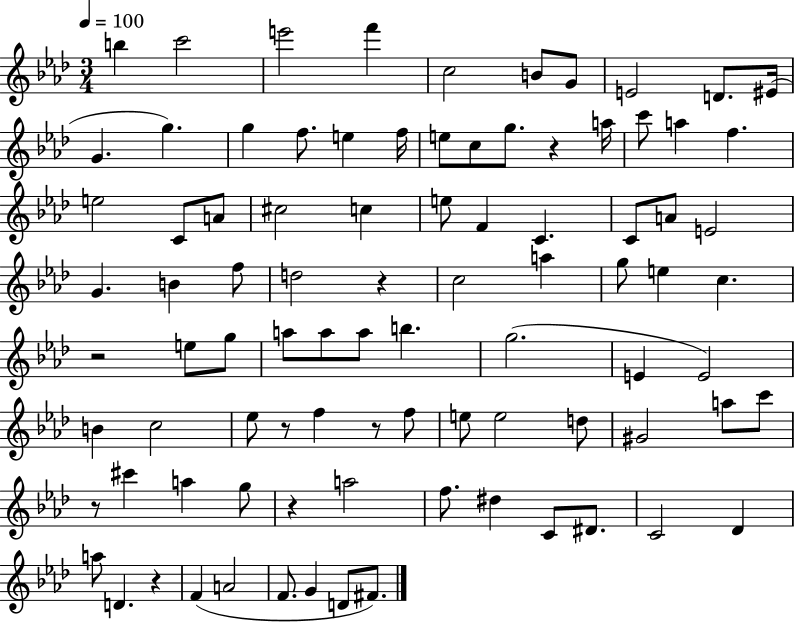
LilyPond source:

{
  \clef treble
  \numericTimeSignature
  \time 3/4
  \key aes \major
  \tempo 4 = 100
  b''4 c'''2 | e'''2 f'''4 | c''2 b'8 g'8 | e'2 d'8. eis'16( | \break g'4. g''4.) | g''4 f''8. e''4 f''16 | e''8 c''8 g''8. r4 a''16 | c'''8 a''4 f''4. | \break e''2 c'8 a'8 | cis''2 c''4 | e''8 f'4 c'4. | c'8 a'8 e'2 | \break g'4. b'4 f''8 | d''2 r4 | c''2 a''4 | g''8 e''4 c''4. | \break r2 e''8 g''8 | a''8 a''8 a''8 b''4. | g''2.( | e'4 e'2) | \break b'4 c''2 | ees''8 r8 f''4 r8 f''8 | e''8 e''2 d''8 | gis'2 a''8 c'''8 | \break r8 cis'''4 a''4 g''8 | r4 a''2 | f''8. dis''4 c'8 dis'8. | c'2 des'4 | \break a''8 d'4. r4 | f'4( a'2 | f'8. g'4 d'8 fis'8.) | \bar "|."
}